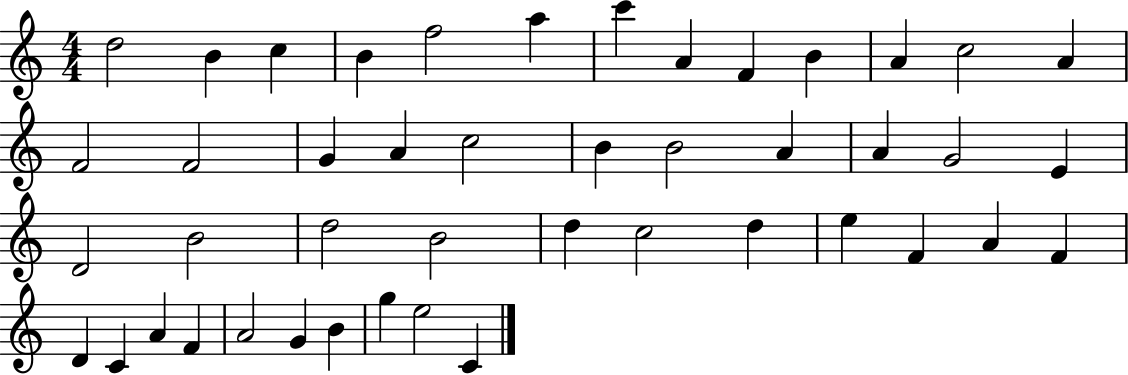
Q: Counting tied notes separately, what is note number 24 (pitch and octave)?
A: E4